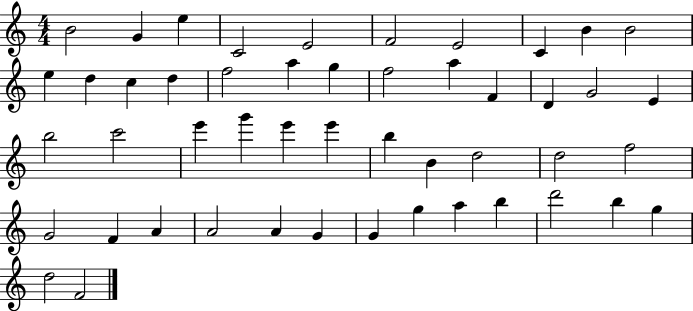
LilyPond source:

{
  \clef treble
  \numericTimeSignature
  \time 4/4
  \key c \major
  b'2 g'4 e''4 | c'2 e'2 | f'2 e'2 | c'4 b'4 b'2 | \break e''4 d''4 c''4 d''4 | f''2 a''4 g''4 | f''2 a''4 f'4 | d'4 g'2 e'4 | \break b''2 c'''2 | e'''4 g'''4 e'''4 e'''4 | b''4 b'4 d''2 | d''2 f''2 | \break g'2 f'4 a'4 | a'2 a'4 g'4 | g'4 g''4 a''4 b''4 | d'''2 b''4 g''4 | \break d''2 f'2 | \bar "|."
}